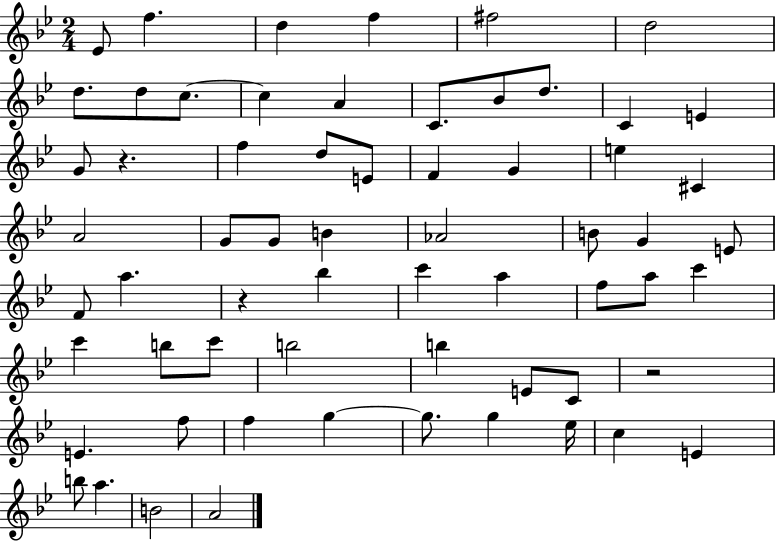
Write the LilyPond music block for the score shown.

{
  \clef treble
  \numericTimeSignature
  \time 2/4
  \key bes \major
  ees'8 f''4. | d''4 f''4 | fis''2 | d''2 | \break d''8. d''8 c''8.~ | c''4 a'4 | c'8. bes'8 d''8. | c'4 e'4 | \break g'8 r4. | f''4 d''8 e'8 | f'4 g'4 | e''4 cis'4 | \break a'2 | g'8 g'8 b'4 | aes'2 | b'8 g'4 e'8 | \break f'8 a''4. | r4 bes''4 | c'''4 a''4 | f''8 a''8 c'''4 | \break c'''4 b''8 c'''8 | b''2 | b''4 e'8 c'8 | r2 | \break e'4. f''8 | f''4 g''4~ | g''8. g''4 ees''16 | c''4 e'4 | \break b''8 a''4. | b'2 | a'2 | \bar "|."
}